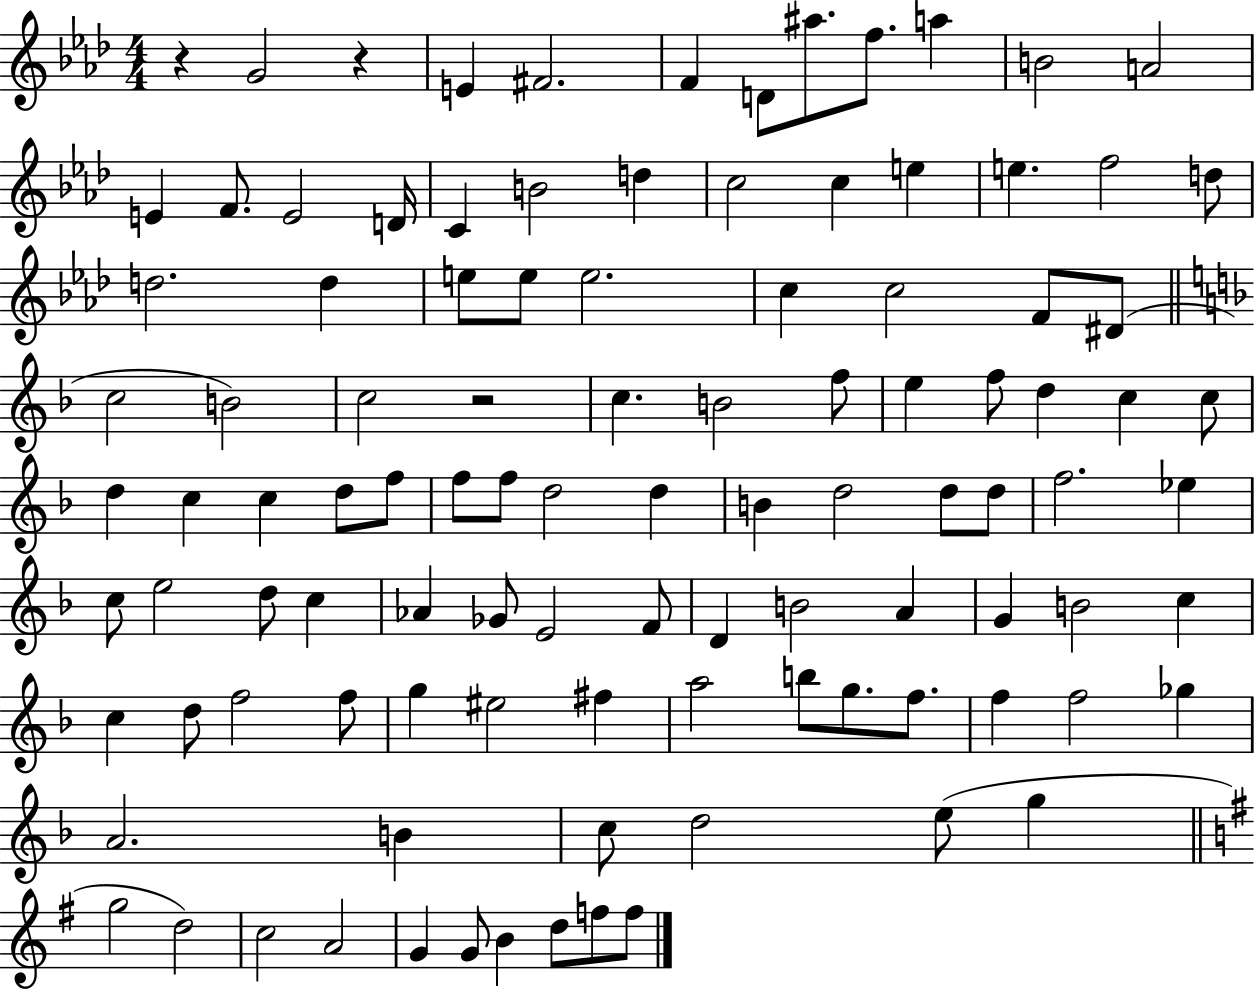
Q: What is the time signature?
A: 4/4